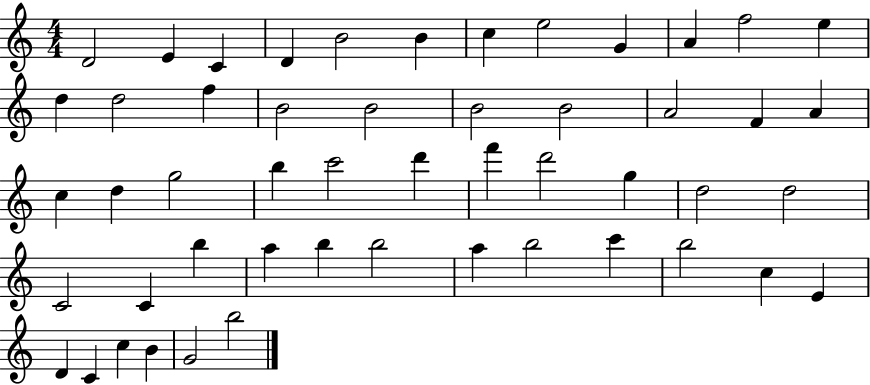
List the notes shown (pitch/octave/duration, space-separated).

D4/h E4/q C4/q D4/q B4/h B4/q C5/q E5/h G4/q A4/q F5/h E5/q D5/q D5/h F5/q B4/h B4/h B4/h B4/h A4/h F4/q A4/q C5/q D5/q G5/h B5/q C6/h D6/q F6/q D6/h G5/q D5/h D5/h C4/h C4/q B5/q A5/q B5/q B5/h A5/q B5/h C6/q B5/h C5/q E4/q D4/q C4/q C5/q B4/q G4/h B5/h